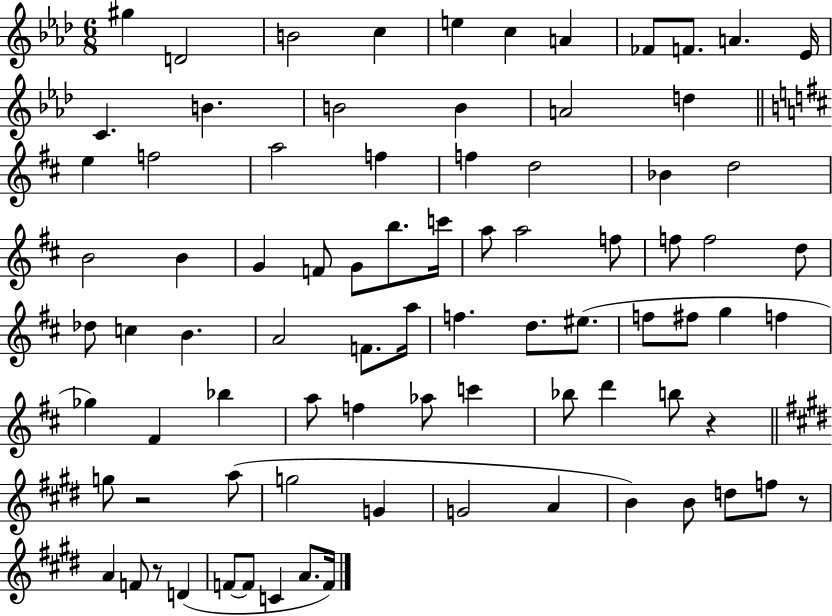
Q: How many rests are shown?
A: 4